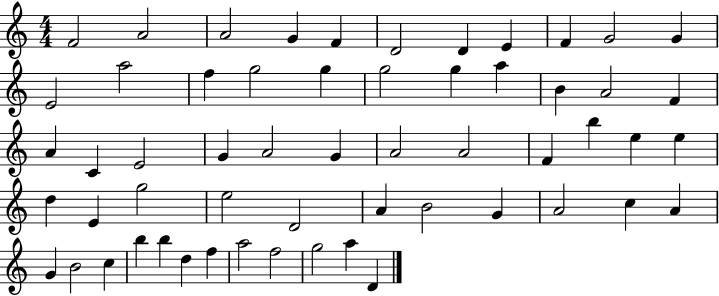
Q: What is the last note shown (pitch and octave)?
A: D4